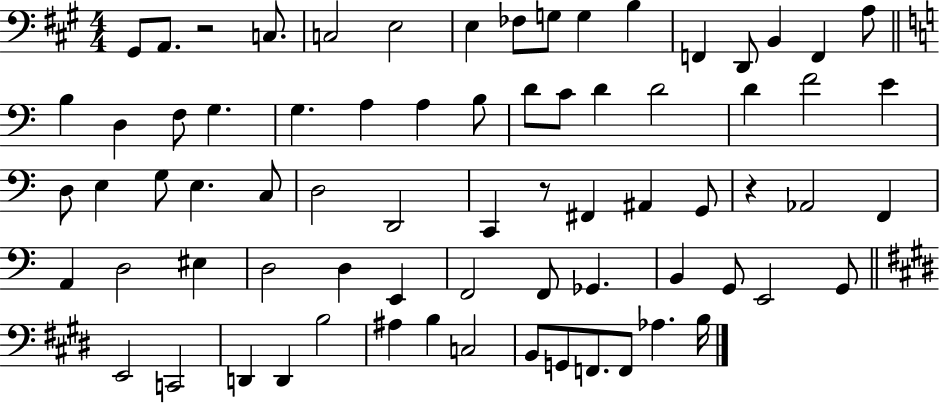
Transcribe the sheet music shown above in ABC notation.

X:1
T:
M:4/4
L:1/8
K:A clef=bass
G,, A,,3/2 z4 =C,3/2 | =C,4 E,4 | E,2 _F, =G, =G,2 B,2 | =F,,2 D,, B,,2 =F,,2 A, ||
K:C clef=bass
B,2 D,2 F, G,3 | G,3 A,2 A,2 B, | D C D2 D4 | D2 F4 E2 |
D, E,2 G, E,3 C, | D,4 D,,4 | C,,2 z ^F,,2 ^A,,2 G,, | z2 _A,,4 F,,2 |
A,,2 D,4 ^E,2 | D,4 D,2 E,,2 | F,,4 F,, _G,,3 | B,,2 G,, E,,4 G,, ||
K:E clef=bass
E,,4 =C,,4 | =D,,2 =D,,2 B,4 | ^A,2 B,2 =C,4 | B,, =G,, =F,,3/2 =F,, _A,3 B,/2 |]